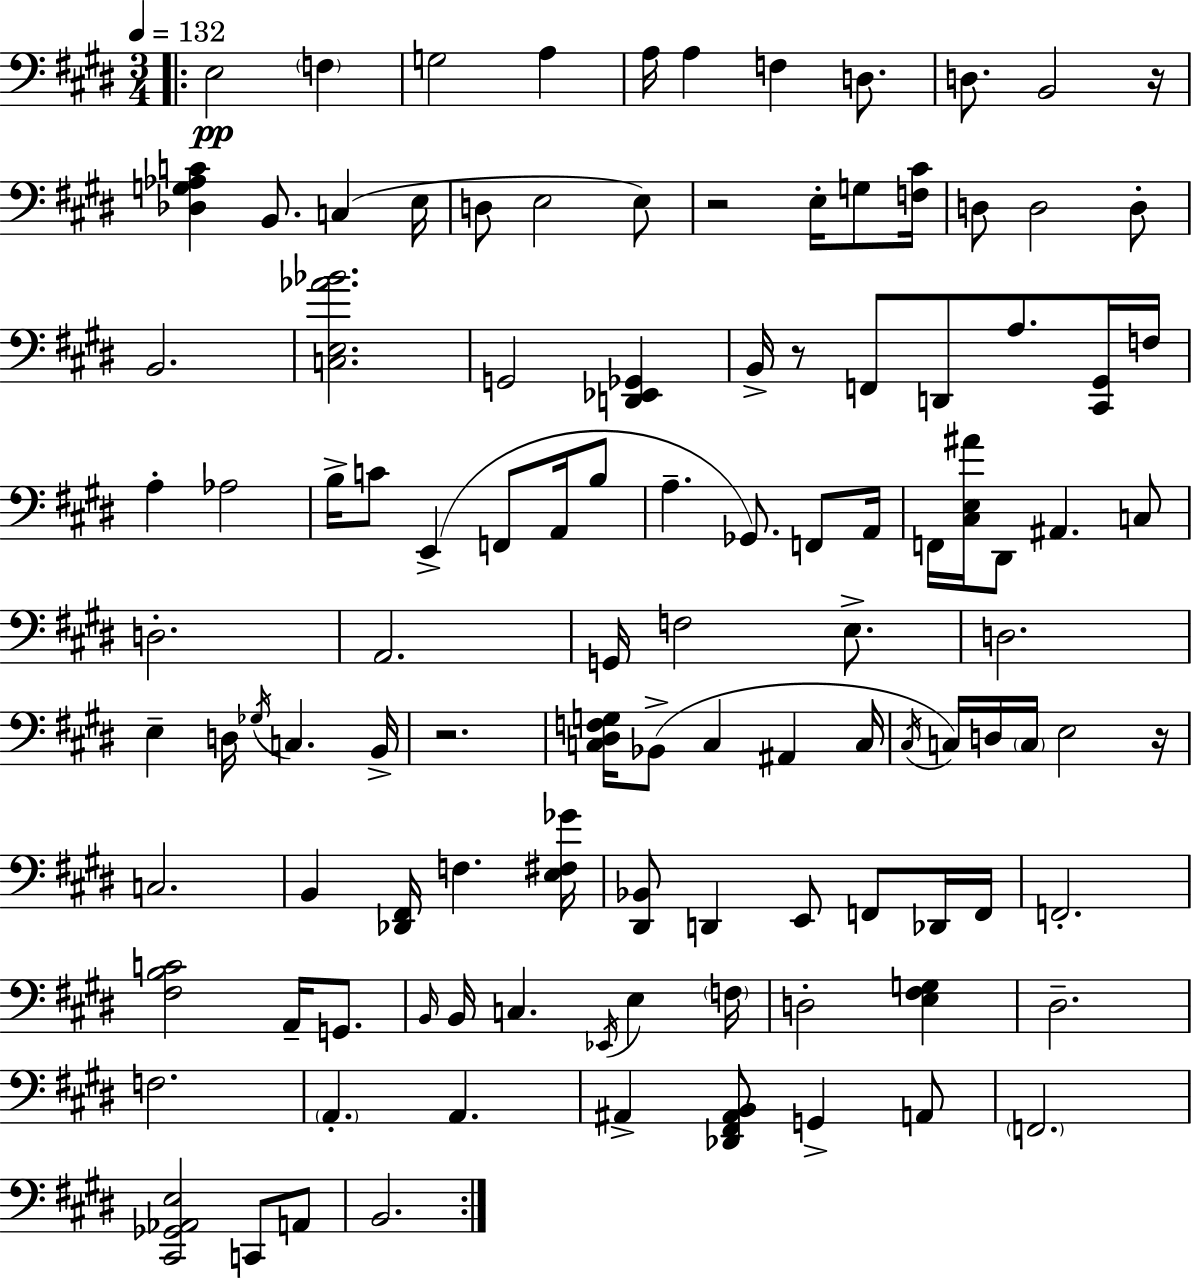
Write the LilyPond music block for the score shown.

{
  \clef bass
  \numericTimeSignature
  \time 3/4
  \key e \major
  \tempo 4 = 132
  \repeat volta 2 { \bar ".|:" e2\pp \parenthesize f4 | g2 a4 | a16 a4 f4 d8. | d8. b,2 r16 | \break <des g aes c'>4 b,8. c4( e16 | d8 e2 e8) | r2 e16-. g8 <f cis'>16 | d8 d2 d8-. | \break b,2. | <c e aes' bes'>2. | g,2 <d, ees, ges,>4 | b,16-> r8 f,8 d,8 a8. <cis, gis,>16 f16 | \break a4-. aes2 | b16-> c'8 e,4->( f,8 a,16 b8 | a4.-- ges,8.) f,8 a,16 | f,16 <cis e ais'>16 dis,8 ais,4. c8 | \break d2.-. | a,2. | g,16 f2 e8.-> | d2. | \break e4-- d16 \acciaccatura { ges16 } c4. b,16-> | r2. | <c dis f g>16 bes,8->( c4 ais,4 c16 | \acciaccatura { cis16 }) c16 d16 \parenthesize c16 e2 r16 | \break c2. | b,4 <des, fis,>16 f4. <e fis ges'>16 | <dis, bes,>8 d,4 e,8 f,8 des,16 f,16 | f,2.-. | \break <fis b c'>2 a,16-- g,8. | \grace { b,16 } b,16 c4. \acciaccatura { ees,16 } e4 \parenthesize f16 | d2-. <e fis g>4 | dis2.-- | \break f2. | \parenthesize a,4.-. a,4. | ais,4-> <des, fis, ais, b,>8 g,4-> a,8 | \parenthesize f,2. | \break <cis, ges, aes, e>2 c,8 a,8 | b,2. | }
}